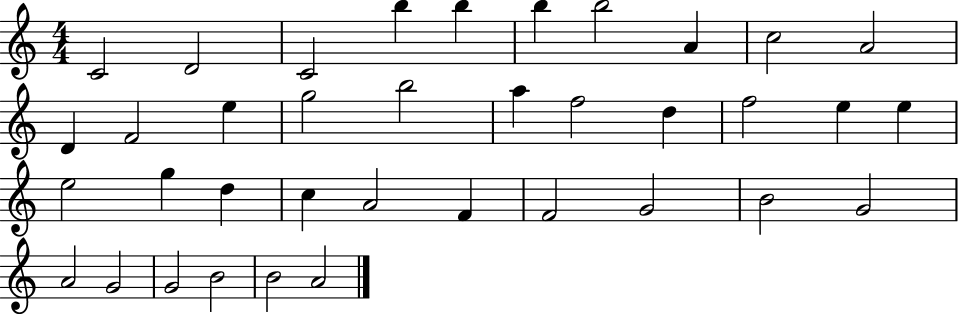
X:1
T:
M:4/4
L:1/8
K:C
C4 D4 | C4 b2 b2 | b2 b4 A2 | c4 A4 |
D2 F4 e2 | g4 b4 | a2 f4 d2 | f4 e2 e2 |
e4 g2 d2 | c2 A4 F2 | F4 G4 | B4 G4 |
A4 G4 | G4 B4 | B4 A4 |]